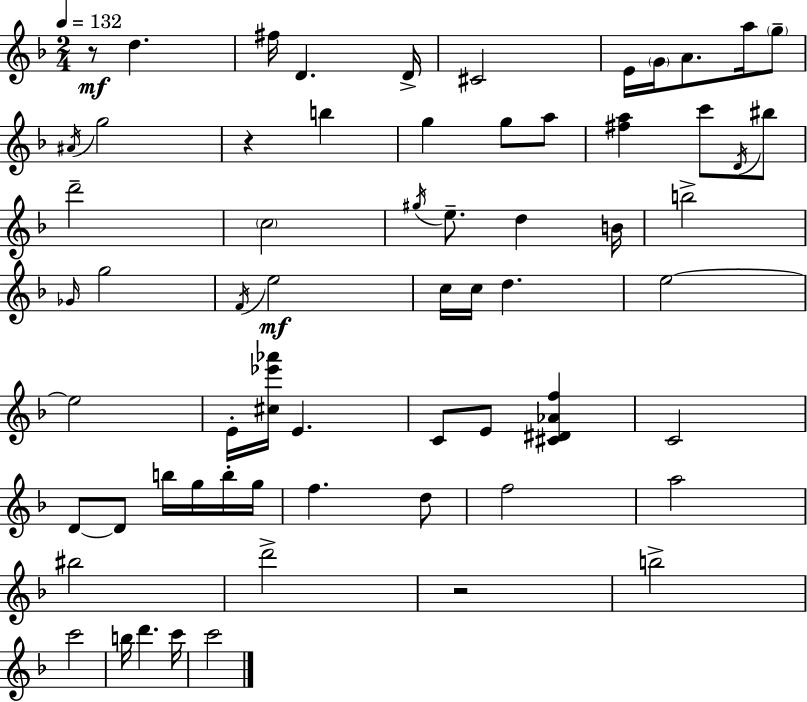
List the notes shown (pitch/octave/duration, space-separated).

R/e D5/q. F#5/s D4/q. D4/s C#4/h E4/s G4/s A4/e. A5/s G5/e {A#4/s} G5/h R/q B5/q G5/q G5/e A5/e [F#5,A5]/q C6/e {D4/s} B#5/e D6/h C5/h {G#5/s} E5/e. D5/q B4/s B5/h {Gb4/s} G5/h {F4/s} E5/h C5/s C5/s D5/q. E5/h E5/h E4/s [C#5,Eb6,Ab6]/s E4/q. C4/e E4/e [C#4,D#4,Ab4,F5]/q C4/h D4/e D4/e B5/s G5/s B5/s G5/s F5/q. D5/e F5/h A5/h B#5/h D6/h R/h B5/h C6/h B5/s D6/q. C6/s C6/h